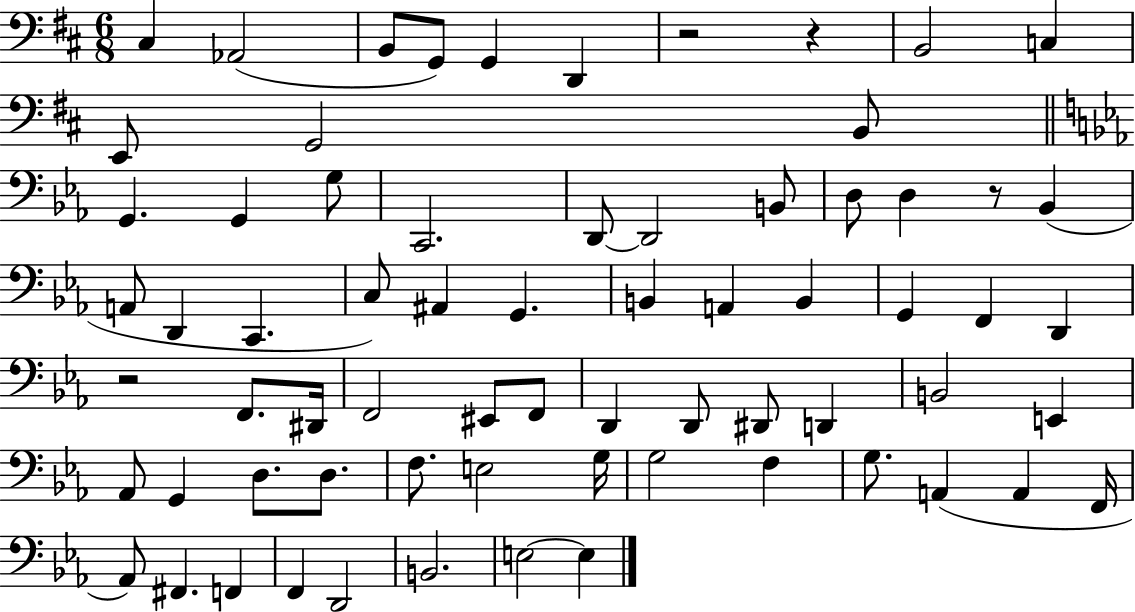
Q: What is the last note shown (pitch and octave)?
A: E3